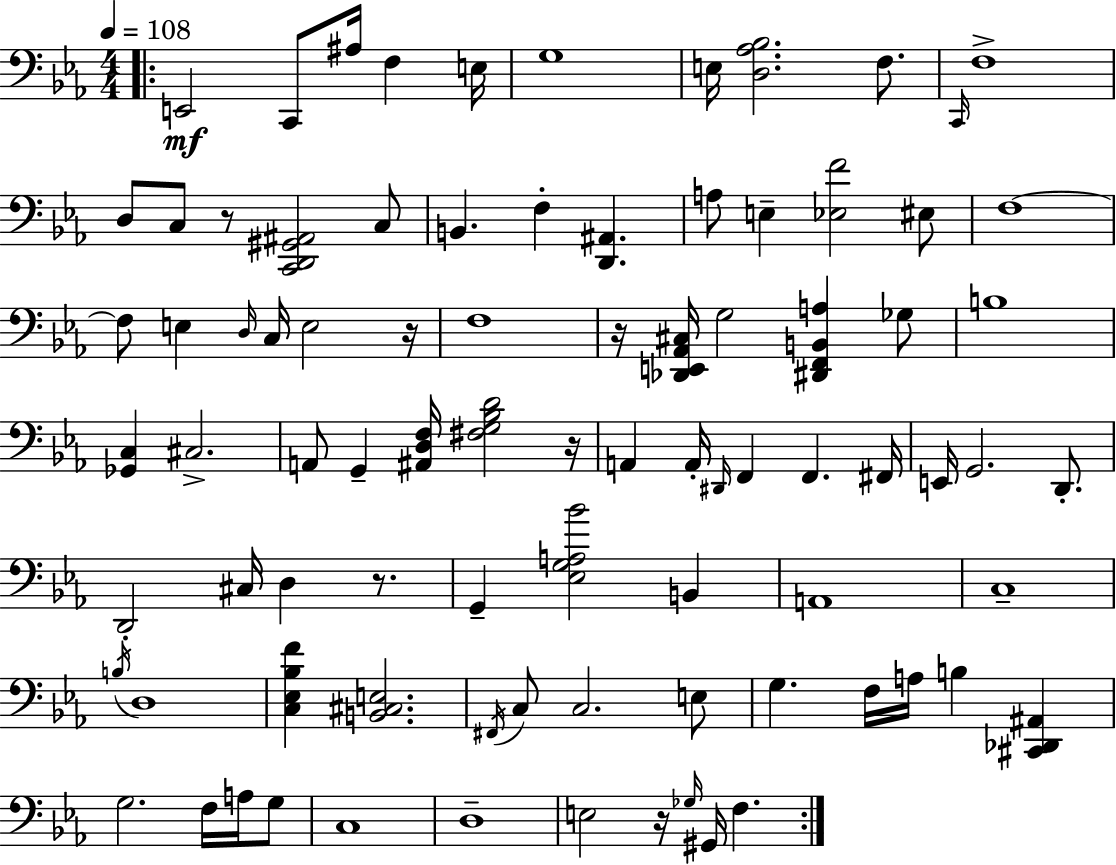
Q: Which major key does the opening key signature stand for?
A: Eb major